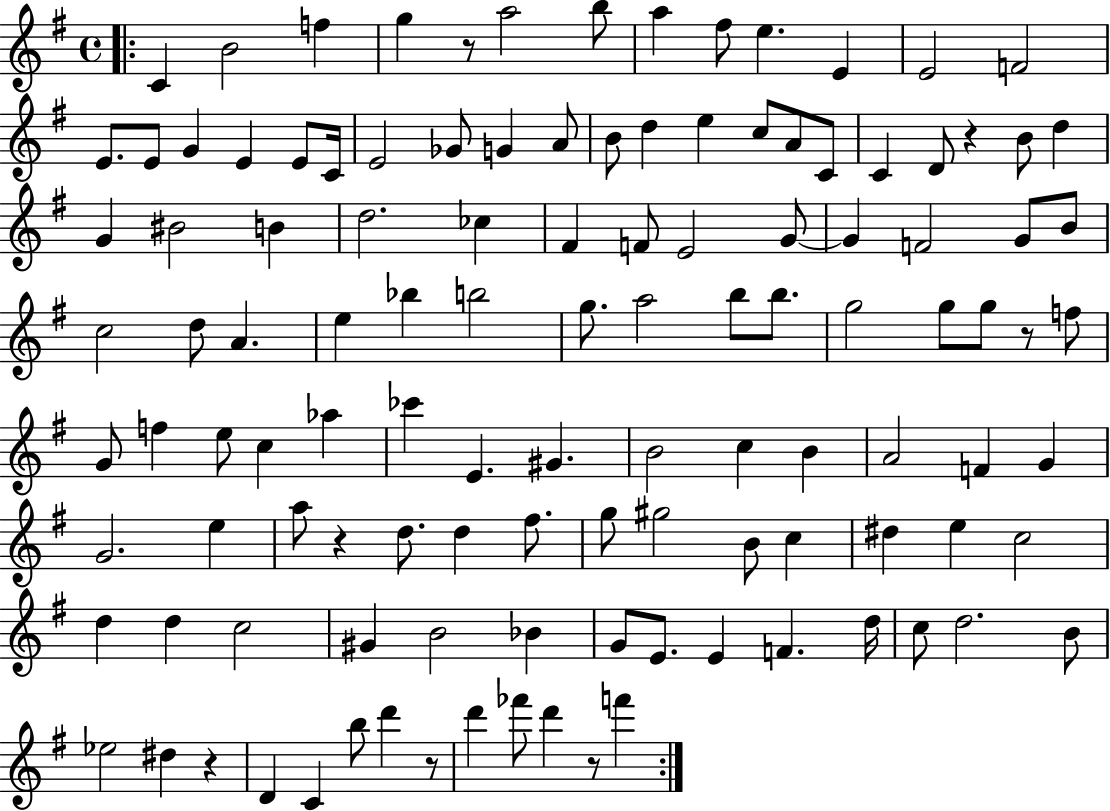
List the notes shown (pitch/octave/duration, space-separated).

C4/q B4/h F5/q G5/q R/e A5/h B5/e A5/q F#5/e E5/q. E4/q E4/h F4/h E4/e. E4/e G4/q E4/q E4/e C4/s E4/h Gb4/e G4/q A4/e B4/e D5/q E5/q C5/e A4/e C4/e C4/q D4/e R/q B4/e D5/q G4/q B#4/h B4/q D5/h. Cb5/q F#4/q F4/e E4/h G4/e G4/q F4/h G4/e B4/e C5/h D5/e A4/q. E5/q Bb5/q B5/h G5/e. A5/h B5/e B5/e. G5/h G5/e G5/e R/e F5/e G4/e F5/q E5/e C5/q Ab5/q Cb6/q E4/q. G#4/q. B4/h C5/q B4/q A4/h F4/q G4/q G4/h. E5/q A5/e R/q D5/e. D5/q F#5/e. G5/e G#5/h B4/e C5/q D#5/q E5/q C5/h D5/q D5/q C5/h G#4/q B4/h Bb4/q G4/e E4/e. E4/q F4/q. D5/s C5/e D5/h. B4/e Eb5/h D#5/q R/q D4/q C4/q B5/e D6/q R/e D6/q Fb6/e D6/q R/e F6/q